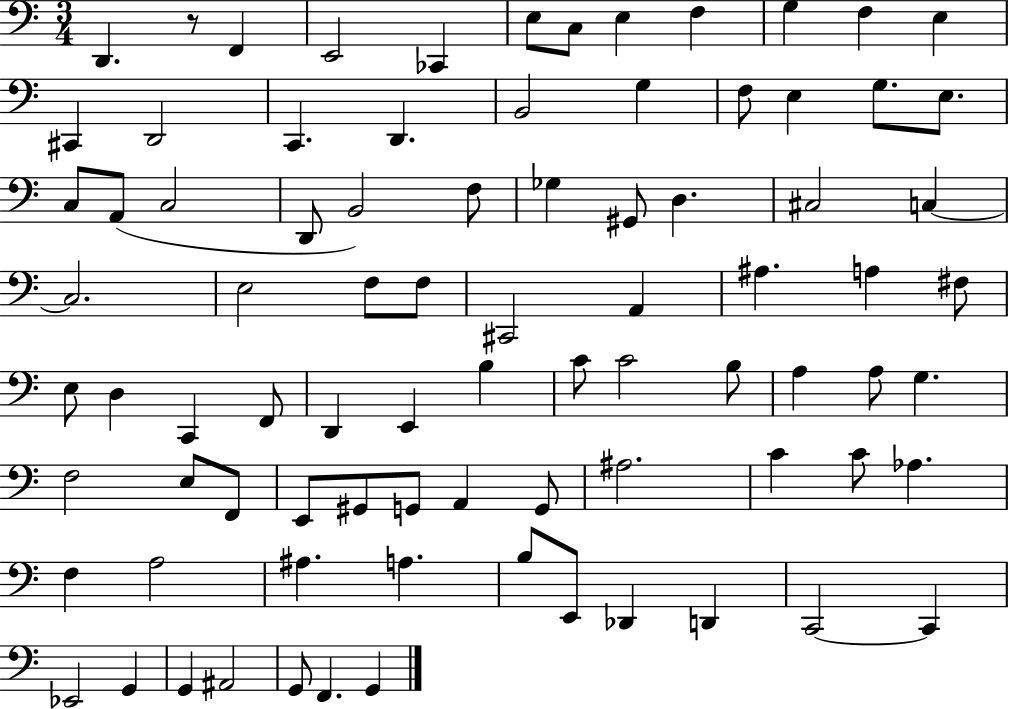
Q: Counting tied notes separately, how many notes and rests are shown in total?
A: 84